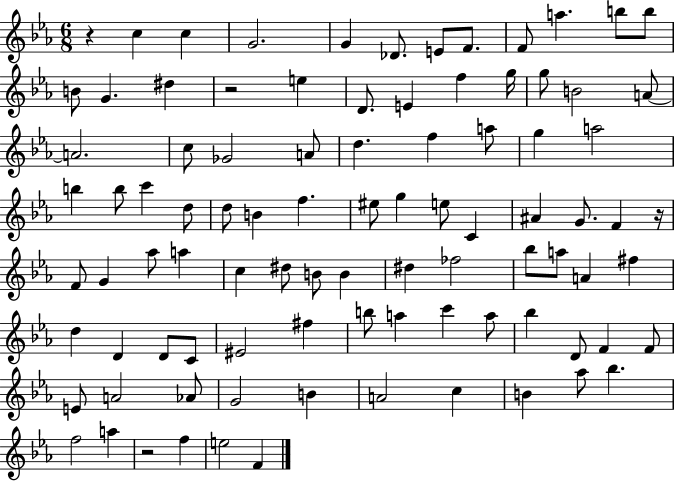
X:1
T:
M:6/8
L:1/8
K:Eb
z2 c2 c2 | G6 | G2 _D3/2 =E F3/2 | F =a3 =b =b |
=B G3 ^d2 | z4 =e2 | D3/2 =E2 f2 g/2 | g =B4 =A- |
=A6 | c _G4 =A | d3 f2 =a | g2 =a4 |
=b2 =b c'2 d | d =B2 f3 | ^e g2 =e C2 | ^A2 G3/2 F2 z/2 |
F G2 a =a2 | c2 ^d =B =B2 | ^d2 _f4 | b =a =A2 ^f2 |
d2 D2 D C | ^E4 ^f2 | =b =a2 c'2 =a | b2 D F2 F |
=E =A4 _A | G4 =B2 | =A4 c2 | =B2 a _b3 |
f4 =a2 | z4 f2 | =e4 F2 |]